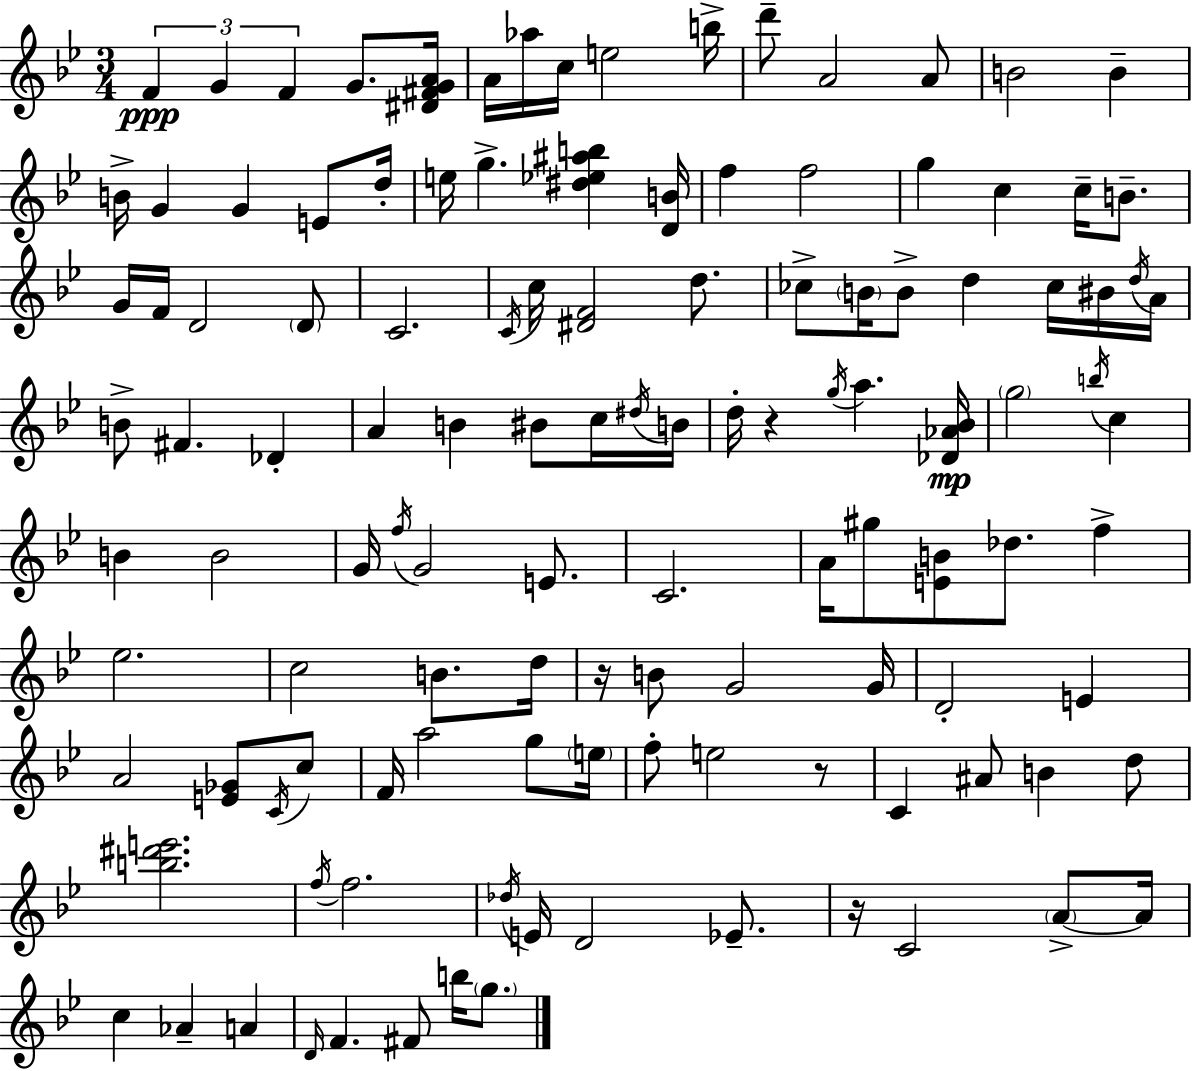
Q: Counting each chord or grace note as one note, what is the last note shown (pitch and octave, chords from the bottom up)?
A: G5